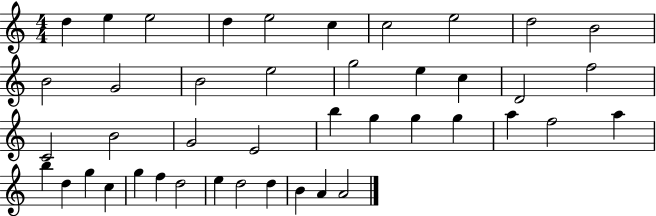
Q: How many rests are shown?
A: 0